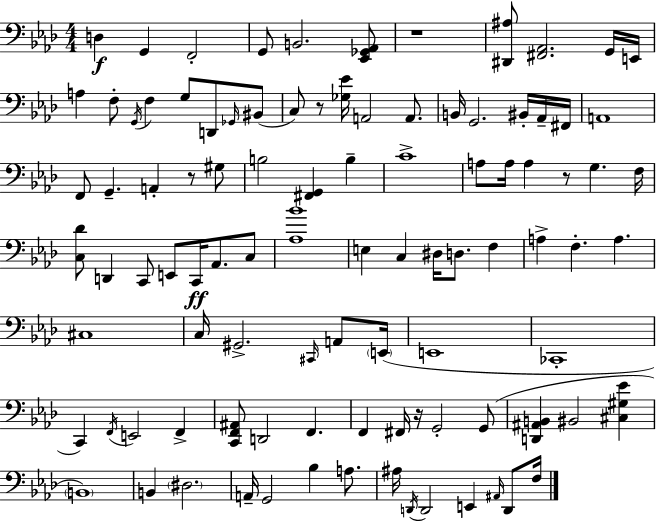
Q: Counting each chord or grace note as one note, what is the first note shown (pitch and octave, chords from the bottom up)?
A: D3